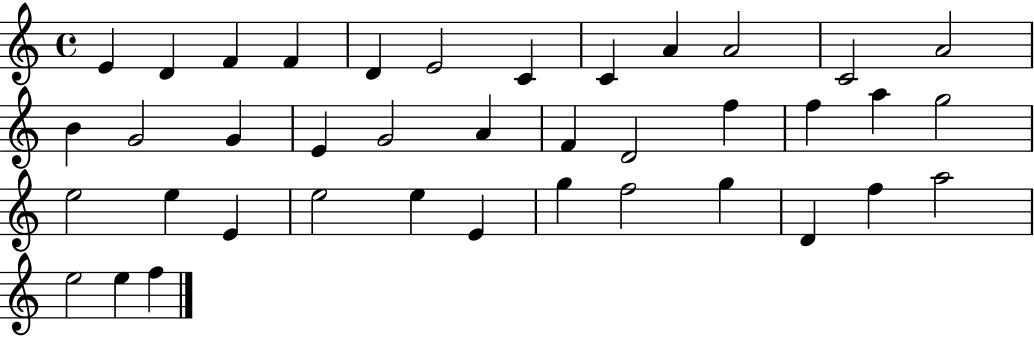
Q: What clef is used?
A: treble